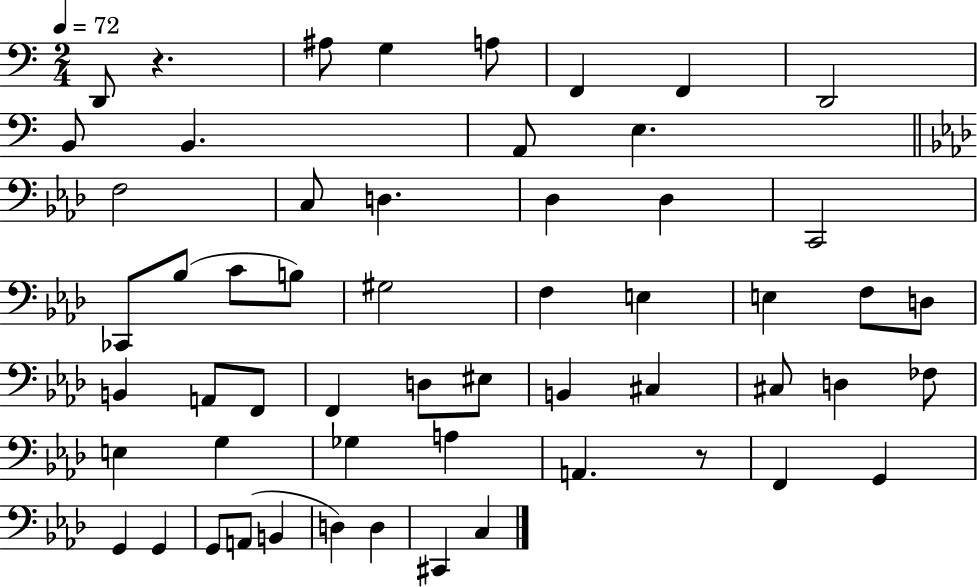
D2/e R/q. A#3/e G3/q A3/e F2/q F2/q D2/h B2/e B2/q. A2/e E3/q. F3/h C3/e D3/q. Db3/q Db3/q C2/h Cb2/e Bb3/e C4/e B3/e G#3/h F3/q E3/q E3/q F3/e D3/e B2/q A2/e F2/e F2/q D3/e E#3/e B2/q C#3/q C#3/e D3/q Fb3/e E3/q G3/q Gb3/q A3/q A2/q. R/e F2/q G2/q G2/q G2/q G2/e A2/e B2/q D3/q D3/q C#2/q C3/q